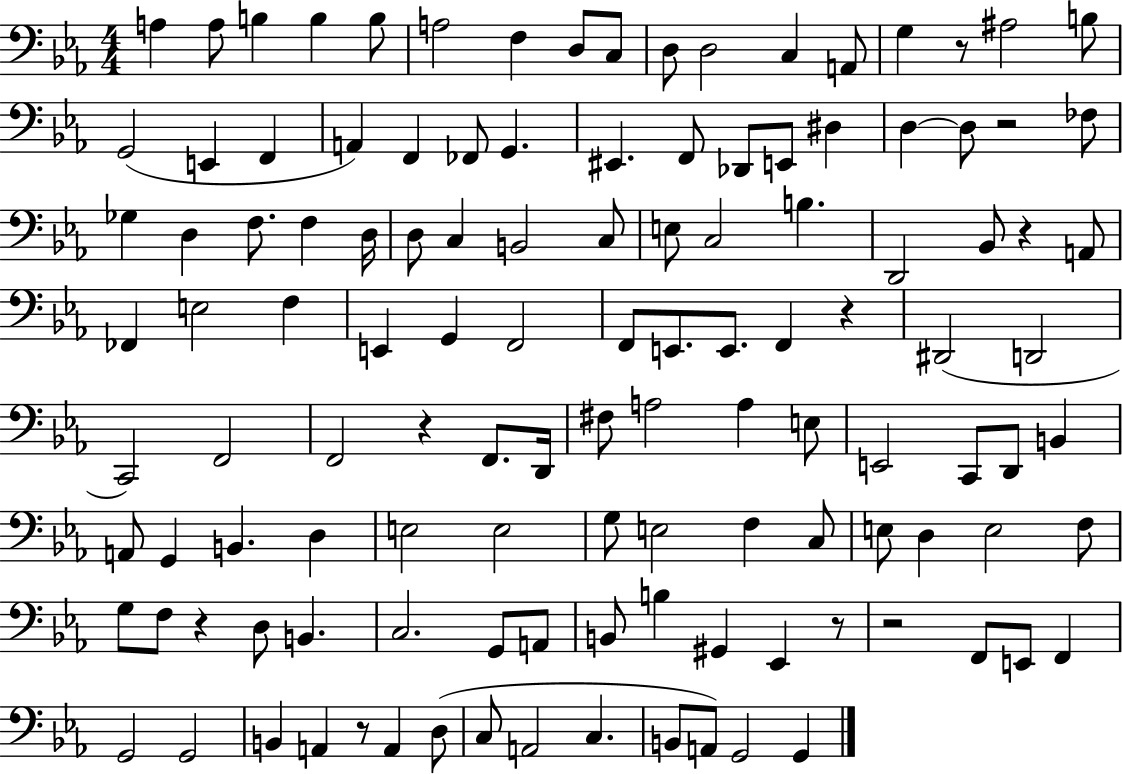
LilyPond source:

{
  \clef bass
  \numericTimeSignature
  \time 4/4
  \key ees \major
  a4 a8 b4 b4 b8 | a2 f4 d8 c8 | d8 d2 c4 a,8 | g4 r8 ais2 b8 | \break g,2( e,4 f,4 | a,4) f,4 fes,8 g,4. | eis,4. f,8 des,8 e,8 dis4 | d4~ d8 r2 fes8 | \break ges4 d4 f8. f4 d16 | d8 c4 b,2 c8 | e8 c2 b4. | d,2 bes,8 r4 a,8 | \break fes,4 e2 f4 | e,4 g,4 f,2 | f,8 e,8. e,8. f,4 r4 | dis,2( d,2 | \break c,2) f,2 | f,2 r4 f,8. d,16 | fis8 a2 a4 e8 | e,2 c,8 d,8 b,4 | \break a,8 g,4 b,4. d4 | e2 e2 | g8 e2 f4 c8 | e8 d4 e2 f8 | \break g8 f8 r4 d8 b,4. | c2. g,8 a,8 | b,8 b4 gis,4 ees,4 r8 | r2 f,8 e,8 f,4 | \break g,2 g,2 | b,4 a,4 r8 a,4 d8( | c8 a,2 c4. | b,8 a,8) g,2 g,4 | \break \bar "|."
}